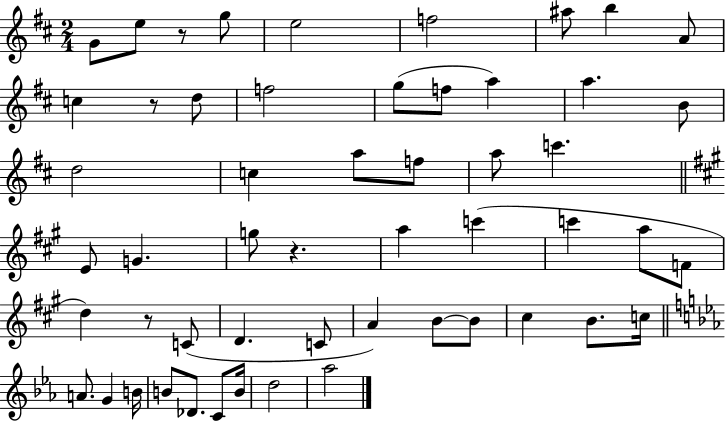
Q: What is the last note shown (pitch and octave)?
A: Ab5